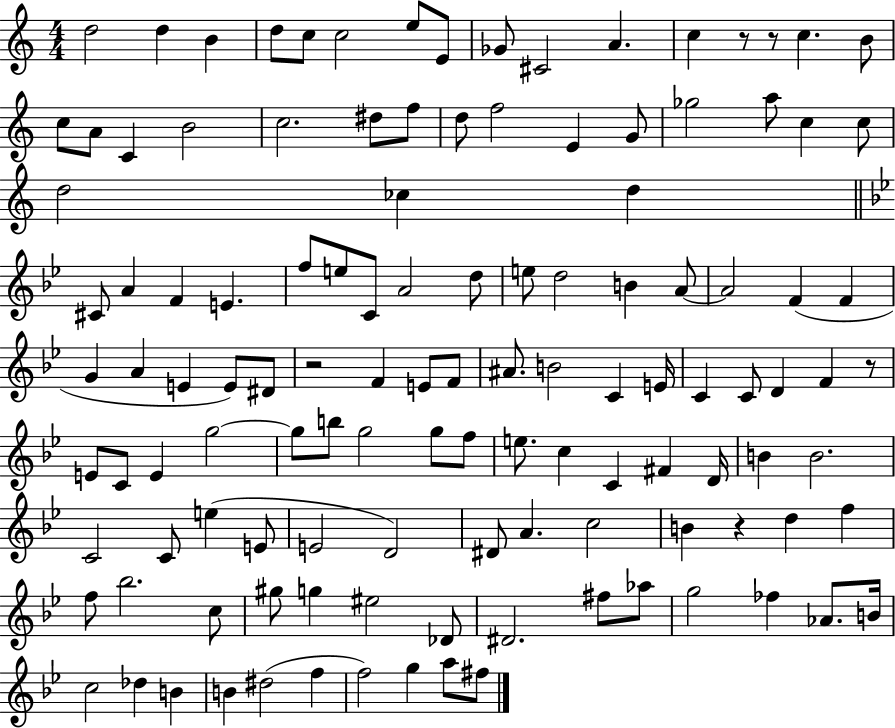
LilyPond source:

{
  \clef treble
  \numericTimeSignature
  \time 4/4
  \key c \major
  d''2 d''4 b'4 | d''8 c''8 c''2 e''8 e'8 | ges'8 cis'2 a'4. | c''4 r8 r8 c''4. b'8 | \break c''8 a'8 c'4 b'2 | c''2. dis''8 f''8 | d''8 f''2 e'4 g'8 | ges''2 a''8 c''4 c''8 | \break d''2 ces''4 d''4 | \bar "||" \break \key g \minor cis'8 a'4 f'4 e'4. | f''8 e''8 c'8 a'2 d''8 | e''8 d''2 b'4 a'8~ | a'2 f'4( f'4 | \break g'4 a'4 e'4 e'8) dis'8 | r2 f'4 e'8 f'8 | ais'8. b'2 c'4 e'16 | c'4 c'8 d'4 f'4 r8 | \break e'8 c'8 e'4 g''2~ | g''8 b''8 g''2 g''8 f''8 | e''8. c''4 c'4 fis'4 d'16 | b'4 b'2. | \break c'2 c'8 e''4( e'8 | e'2 d'2) | dis'8 a'4. c''2 | b'4 r4 d''4 f''4 | \break f''8 bes''2. c''8 | gis''8 g''4 eis''2 des'8 | dis'2. fis''8 aes''8 | g''2 fes''4 aes'8. b'16 | \break c''2 des''4 b'4 | b'4 dis''2( f''4 | f''2) g''4 a''8 fis''8 | \bar "|."
}